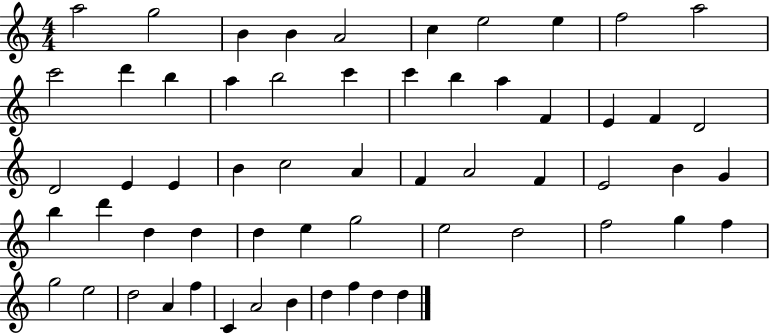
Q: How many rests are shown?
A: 0